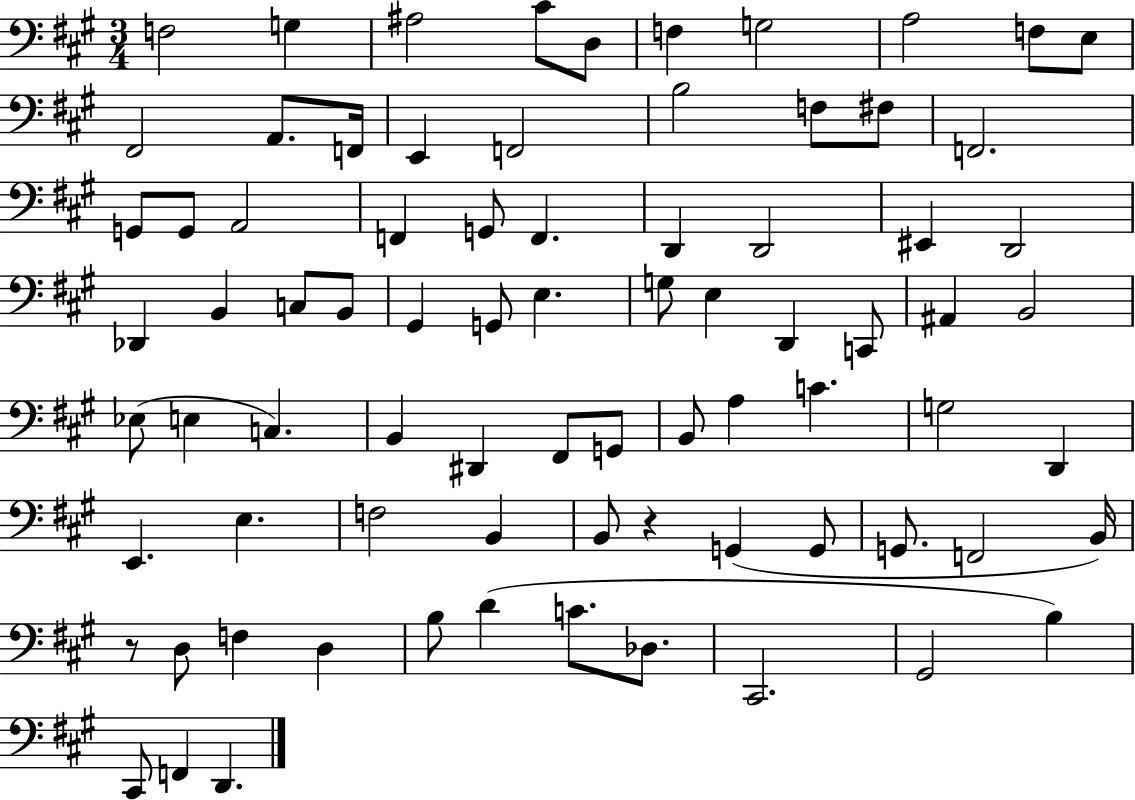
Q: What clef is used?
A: bass